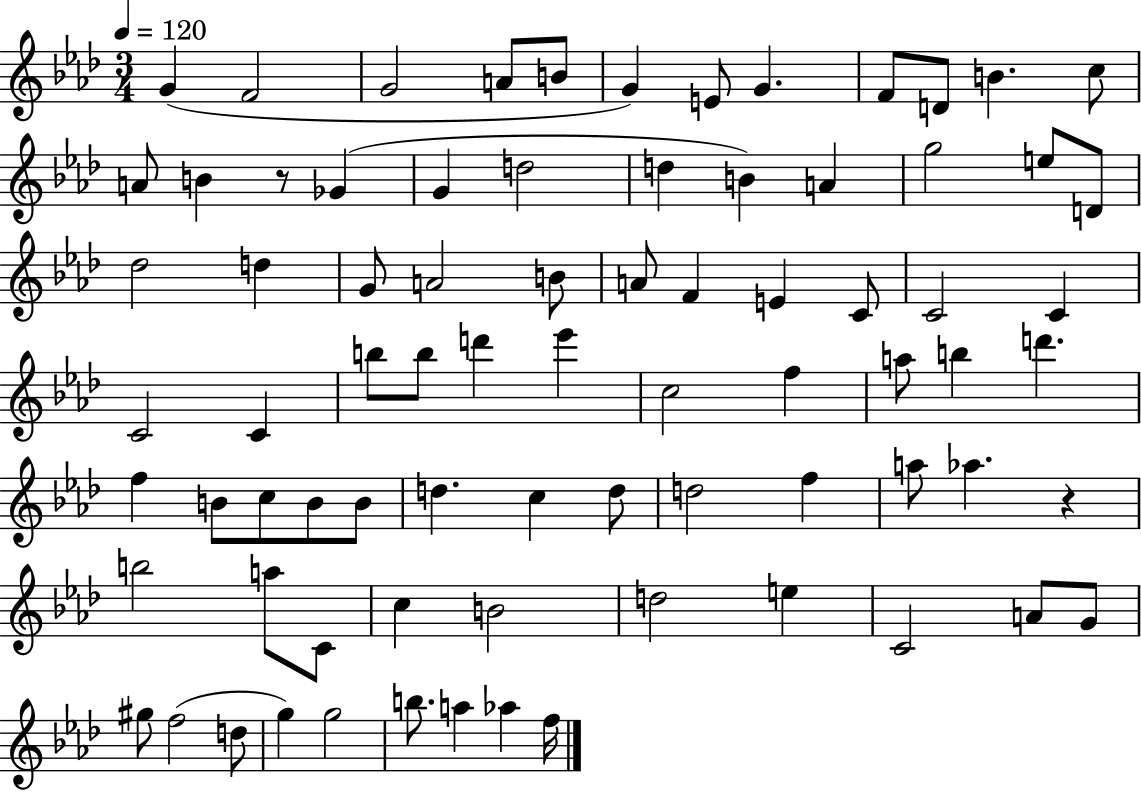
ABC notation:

X:1
T:
M:3/4
L:1/8
Q:1/4=120
K:Ab
(G2 F4 | G4 =A =B | G2) =E G3 | F =D =B3 c |
=A =B2 z (_G2 | G2 =d4 | =d2 =B2) =A2 | g4 =e =D |
d4 =d2 | G =A4 =B | =A F2 =E2 C | C4 C2 |
C4 C2 | =b =b =d'2 e'2 | c4 f2 | =a =b2 =d'3 |
f2 =B c =B =B | =d3 c2 =d | =d4 f2 | =a _a3 z2 |
=b4 =a C | c2 =B4 | =d4 =e2 | C4 =A G |
^g (f4 =d | g2) g4 | =b3/2 =a2 _a2 f/2 |]